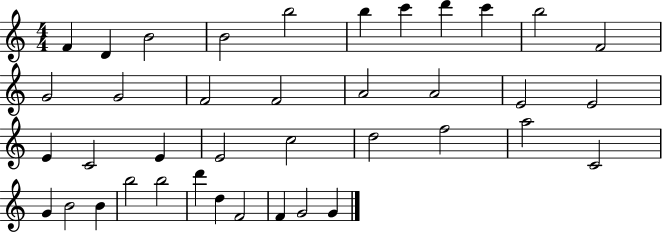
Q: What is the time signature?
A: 4/4